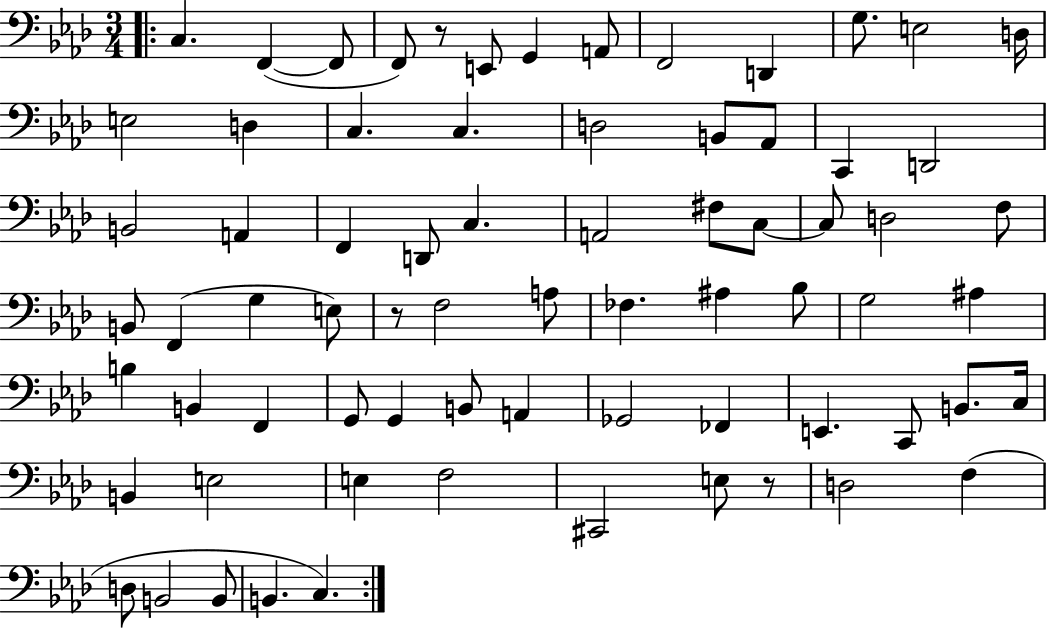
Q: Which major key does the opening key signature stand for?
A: Ab major